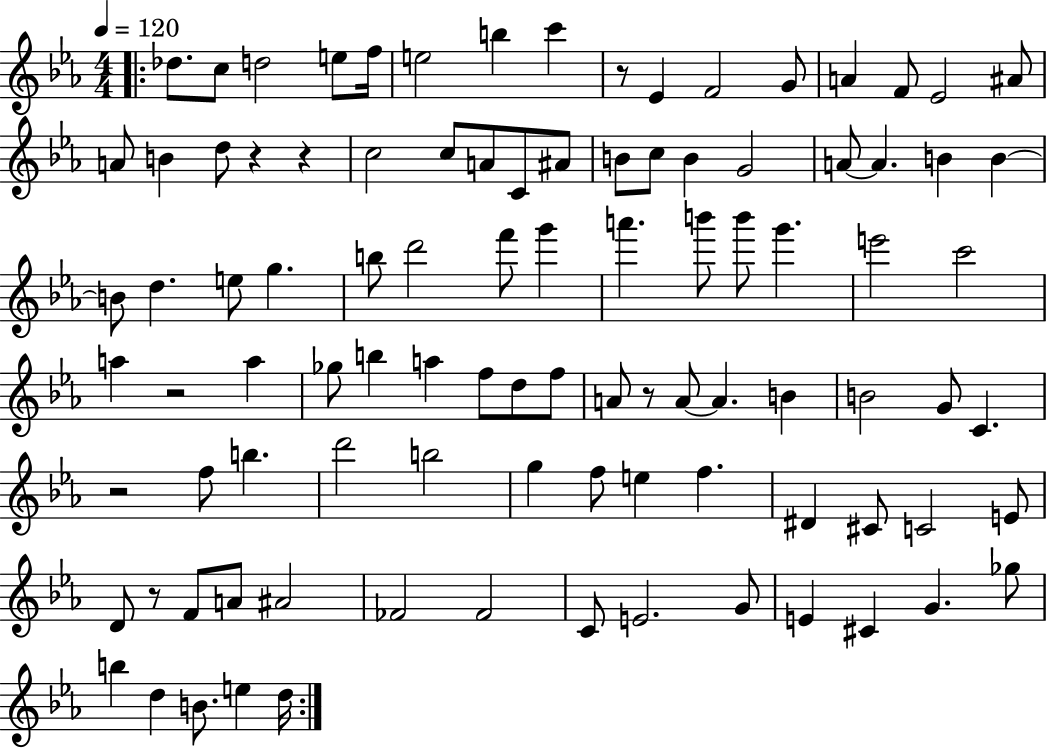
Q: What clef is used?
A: treble